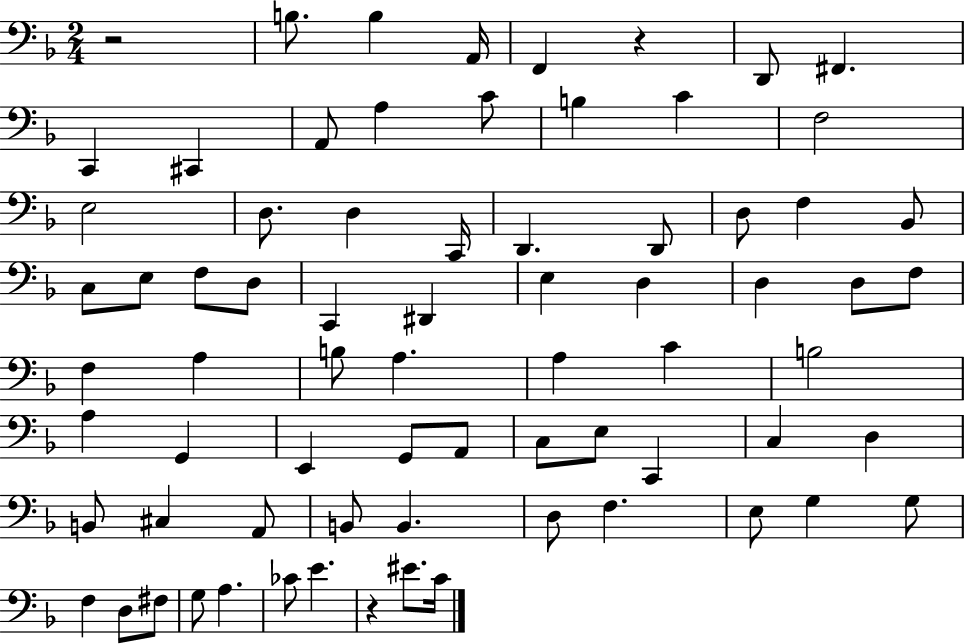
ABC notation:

X:1
T:
M:2/4
L:1/8
K:F clef=bass
z4 | =B,3/2 =B,2 A,,/2 | F,,2 z2 | D,, ^F,,3 |
C,,2 ^C,,2 | A,, A,2 C | =B,2 C2 | F,4 |
E,4 | D,3/2 D,2 C,,/2 | D,,3 D,, | D, F,2 B,, |
C, E, F, D, | C,,2 ^D,,2 | E,2 D,2 | D,2 D, F, |
F,2 A,2 | =B, A,3 | A,2 C2 | =B,4 |
A,2 G,,2 | E,,2 G,, A,, | C, E, C,,2 | C,2 D,2 |
=B,, ^C,2 A,, | =B,, =B,,3 | D, F,3 | E, G,2 G, |
F,2 D, ^F, | G, A,3 | _C E3 | z2 ^E3/2 C/2 |]